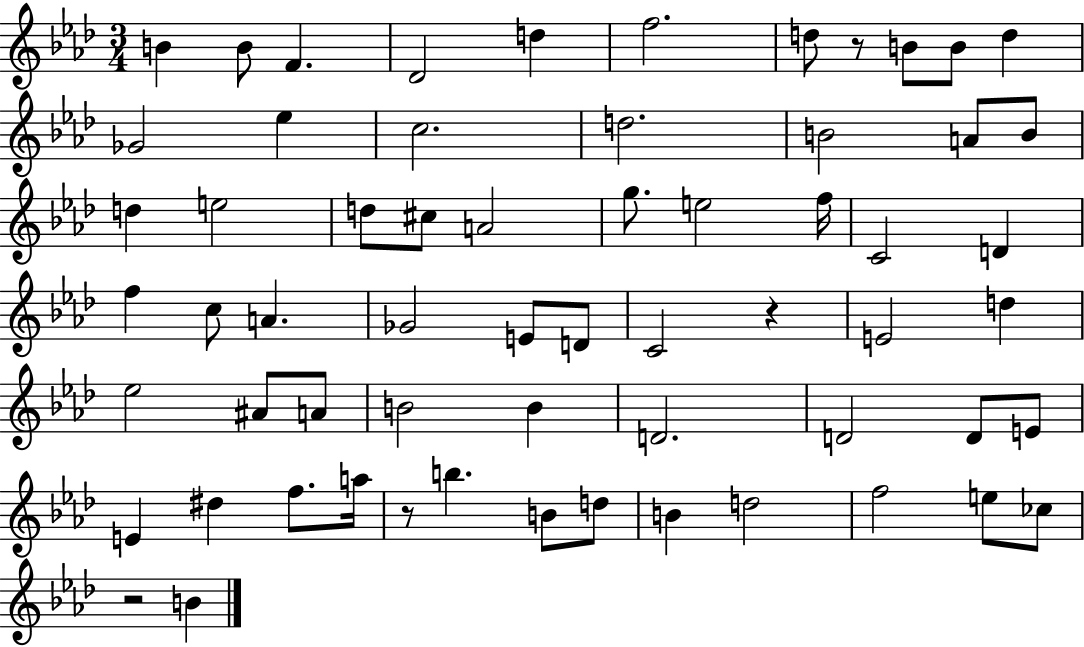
{
  \clef treble
  \numericTimeSignature
  \time 3/4
  \key aes \major
  b'4 b'8 f'4. | des'2 d''4 | f''2. | d''8 r8 b'8 b'8 d''4 | \break ges'2 ees''4 | c''2. | d''2. | b'2 a'8 b'8 | \break d''4 e''2 | d''8 cis''8 a'2 | g''8. e''2 f''16 | c'2 d'4 | \break f''4 c''8 a'4. | ges'2 e'8 d'8 | c'2 r4 | e'2 d''4 | \break ees''2 ais'8 a'8 | b'2 b'4 | d'2. | d'2 d'8 e'8 | \break e'4 dis''4 f''8. a''16 | r8 b''4. b'8 d''8 | b'4 d''2 | f''2 e''8 ces''8 | \break r2 b'4 | \bar "|."
}